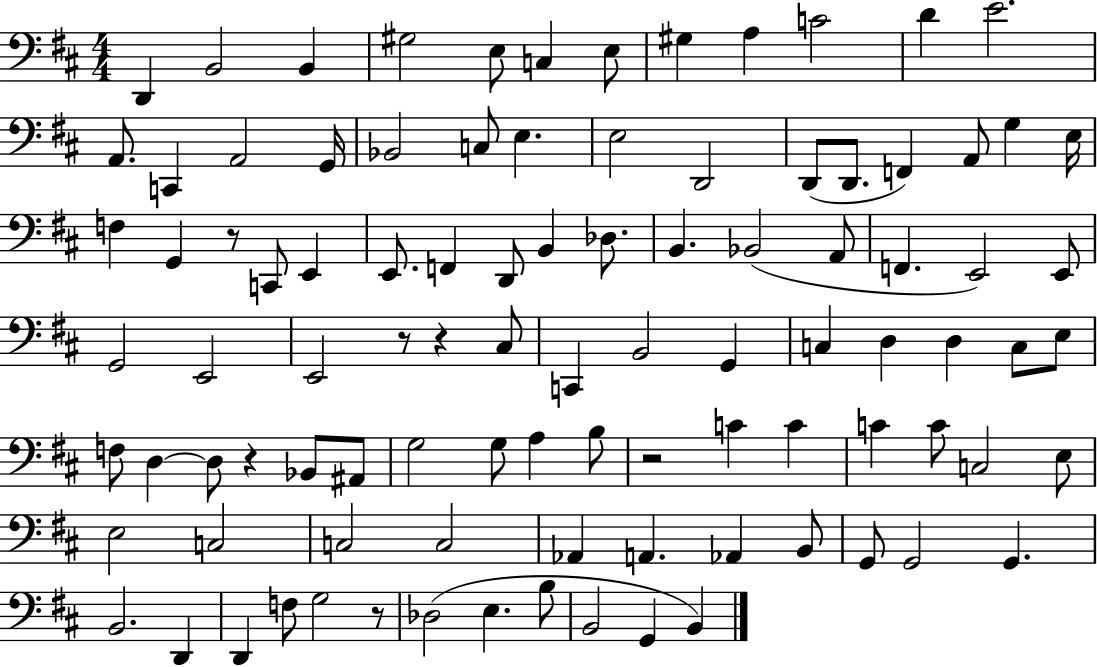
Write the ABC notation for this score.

X:1
T:
M:4/4
L:1/8
K:D clef=bass
D,,2 B,,4 B,,2 | ^G,4 E, =C,2 E, | ^G,2 A,2 =C4 | D2 E6 |
A,,3/2 =C,,2 A,,4 G,,/2 | _B,,4 =C, E,3 | E,4 D,,4 | (D,, D,,3/2 =F,,2) A,, G,2 E,/2 |
=F,2 G,,2 z =C,, E,,2 | E,,3/2 =F,,2 D,, B,,2 _D,3/2 | B,,3 (_B,,4 A,, | =F,,3 E,,4) E,, |
G,,4 E,,4 | E,,4 z z2 C, | =C,,2 B,,4 G,,2 | =C,2 D,2 D,2 =C, E, |
=F, D,2- D, z2 _B,, ^A,, | G,4 G, A,2 B, | z4 =C2 =C2 | =C2 =C =C,4 E, |
E,4 =C,4 | =C,4 =C,4 | _A,,2 =A,,3 _A,,2 B,, | G,, G,,4 G,,3 |
B,,6 D,,2 | D,,2 =F, G,4 z | (_D,4 E,3 B, | B,,4 G,,2 B,,2) |]